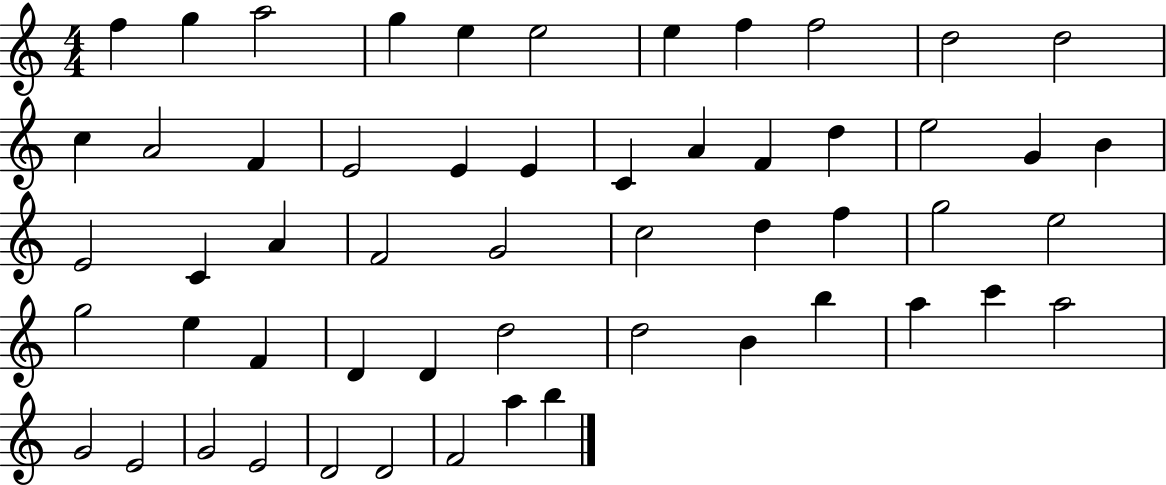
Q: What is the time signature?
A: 4/4